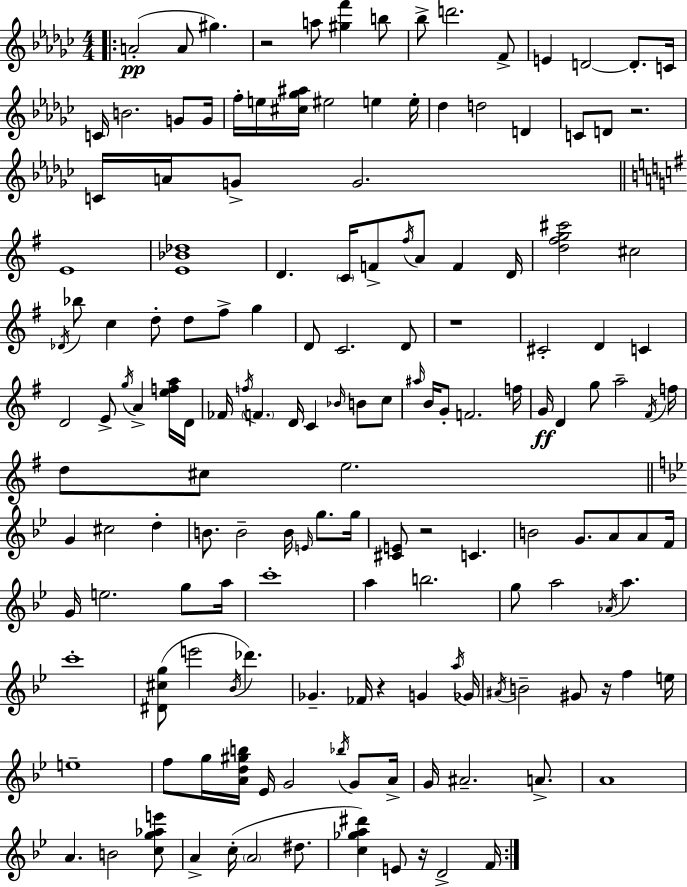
X:1
T:
M:4/4
L:1/8
K:Ebm
|: (!pp!.=A4 =A ^g3) | z4 =a [^gf']2 =b | !accent!b =d'6 !accent!F | =E2 =D4- .=D3/2 =C/2 |
=C/2 =B6 =G =G/2 | .f/2 =e/2 [^cg^a]/2 ^e4 =e2 .=e/2 | d2 =d4 =D2 | =C =D z6 |
=C/2 =A/2 !accent!=G =G6 ||
K:G
E8 | [E_B_d]8 | D3 C/2 !accent!=F {/^f/2} A =F2 D/2 | [dfg^c']4 ^c4 |
{/_D/2} _b c2 .=d =d !accent!f g2 | D C6 D | z8 | .^C4 D2 =C2 |
D4 !accent!E {/g/2} !accent!A2 [e=fa]/2 D/2 | _F/2 {/=f/2} =F3 D/2 C2 {_B/2} =B c | {^a/2} B/2 .G =F6 =f/2 | !ff!G/2 D2 g !tenuto!a4 {/F/2} =f/2 |
d ^c e6 ||
K:Bb
G2 ^c4 .d2 | =B3/2 !tenuto!=B4 =B/2 {=E/2} g3/2 g/2 | [^C=E] z4 =C3 | =B4 G3/2 A A F/2 |
G/2 =e6 g a/2 | .c'8 | a2 =b6 | g a4 {/_A/2} =a3 |
.c'8 | ([^D^cg] =e'4 {/B/2} _d'3) | !tenuto!_G3 _F/2 z2 =G2 {/a/2} _G/2 | {/^A/2} !tenuto!=B4 ^G z/2 f2 =e/2 |
!tenuto!=e8 | f g/2 [Ad^g=b]/2 E/2 =G4 {/_b/2} =G !accent!A/2 | G/2 !tenuto!^A6 !accent!=A3/2 | A8 |
A3 =B4 [cg_a=e'] | !accent!A2 (.c/2 A4 ^d3/2 | [c_ga^d']2) =E z/2 !accent!=D4 F/2 :|